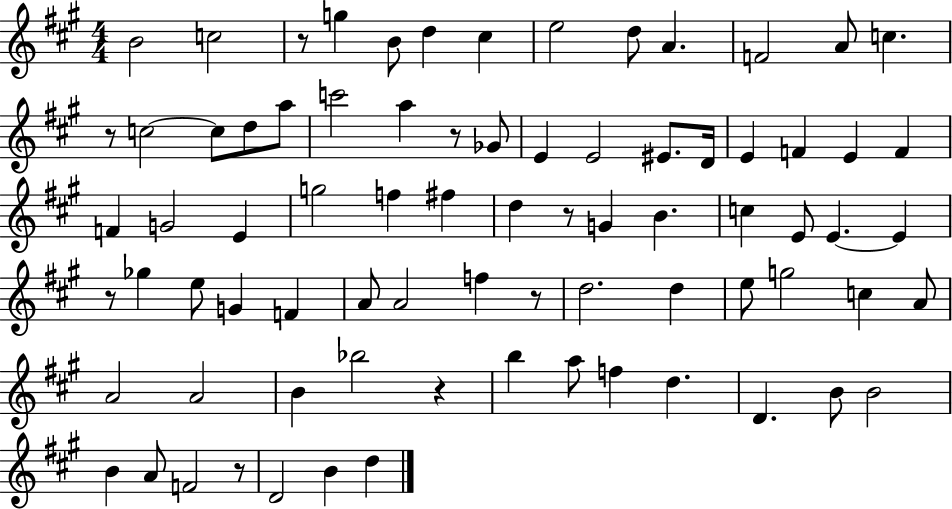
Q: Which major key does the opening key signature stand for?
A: A major